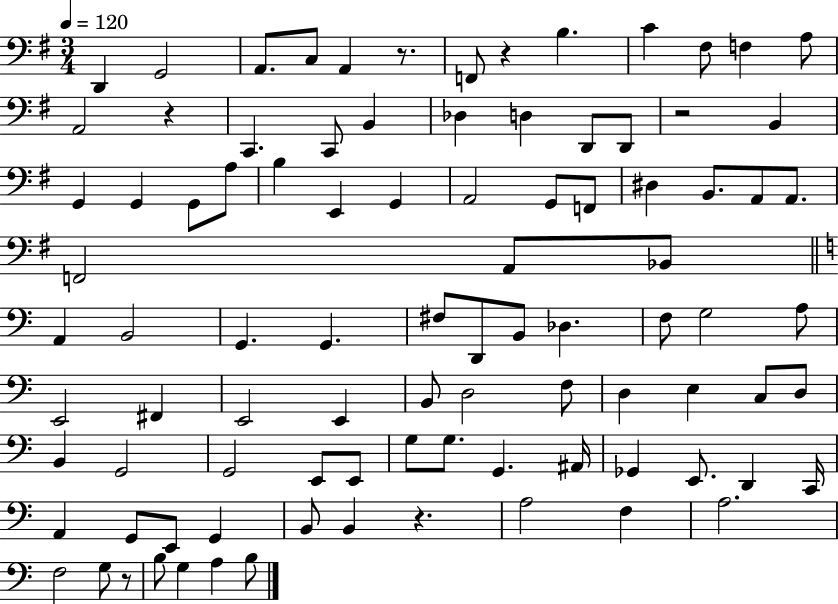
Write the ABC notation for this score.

X:1
T:
M:3/4
L:1/8
Q:1/4=120
K:G clef=bass
D,,2 G,,4 | A,,3/2 C, A,,2 z3/2 | =F,, z2 B,3 | C2 F, =F,2 A, |
A,,4 z2 | C,,3 C,, B,,2 | _D,2 =D,2 =D,, =D,, | z4 B,,2 |
G,,2 G,,2 G,, A, | B,2 E,,2 G,,2 | A,,4 G,, =F,, | ^D,2 B,,3/2 A,, A,,3/2 |
=F,,4 A,, _B,, ||
K:Am clef=bass
A,,2 B,,4 | G,,3 G,,3 | ^F, D,, B,, _D,3 | F, G,4 A, |
E,,4 ^F,,2 | E,,4 E,,2 | B,, D,4 F, | D,2 E,2 C, D, |
B,,2 G,,4 | G,,4 E,, E,, | G, G,3/2 G,,3 ^A,,/2 | _G,,2 E,,3/2 D,,2 C,,/2 |
A,,2 G,, E,, G,,2 | B,, B,,2 z3 | A,4 F,2 | A,6 |
F,4 G, z | B, G,2 A,2 B, |]